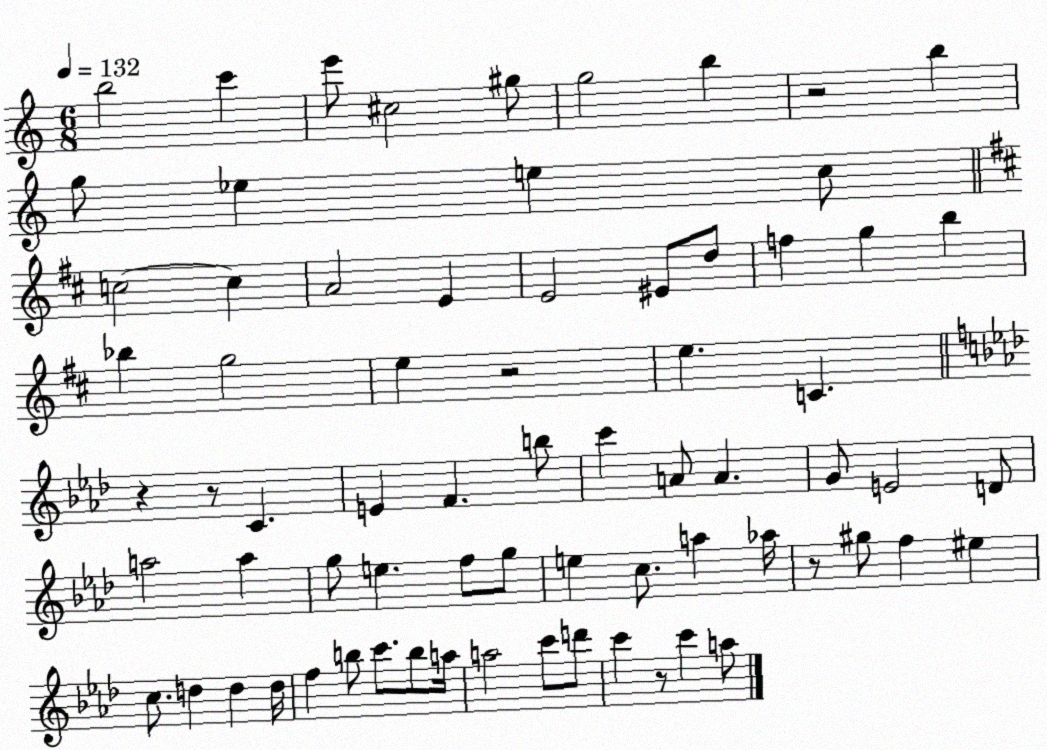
X:1
T:
M:6/8
L:1/8
Q:1/4=132
K:C
b4 c'2 | e' ^c4 ^g | g4 b2 | z4 b2 |
g _e2 =e2 c ||
K:Bm
=c4- =c2 | A4 E2 | E4 ^E d | =f2 g2 b2 |
_b2 g4 | e2 z4 | e3 =C3 ||
K:Ab
z2 z C3 | =E2 F3 =b | c'2 =A =A3 | G =E4 =D |
=a4 =a2 | g =e3 f g | =e2 c3/2 =a2 _a/2 | z ^g f2 ^e2 |
c3/2 =d2 =d2 =d/2 | f2 =b c'3/2 =b =a/2 | =a4 c' =d' | c'2 z c'2 =a |]